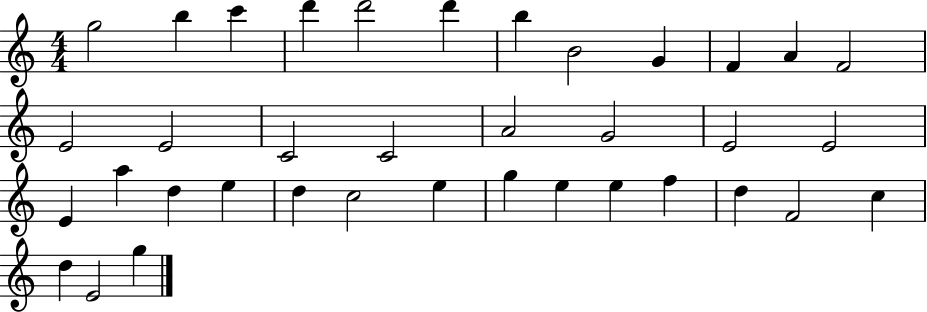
G5/h B5/q C6/q D6/q D6/h D6/q B5/q B4/h G4/q F4/q A4/q F4/h E4/h E4/h C4/h C4/h A4/h G4/h E4/h E4/h E4/q A5/q D5/q E5/q D5/q C5/h E5/q G5/q E5/q E5/q F5/q D5/q F4/h C5/q D5/q E4/h G5/q